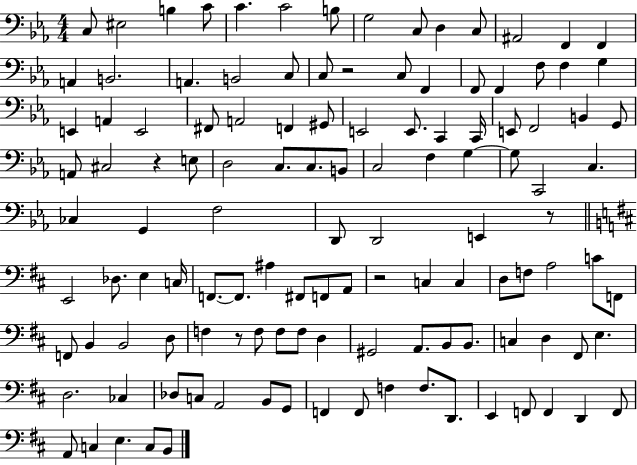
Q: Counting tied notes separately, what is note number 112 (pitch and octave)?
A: F2